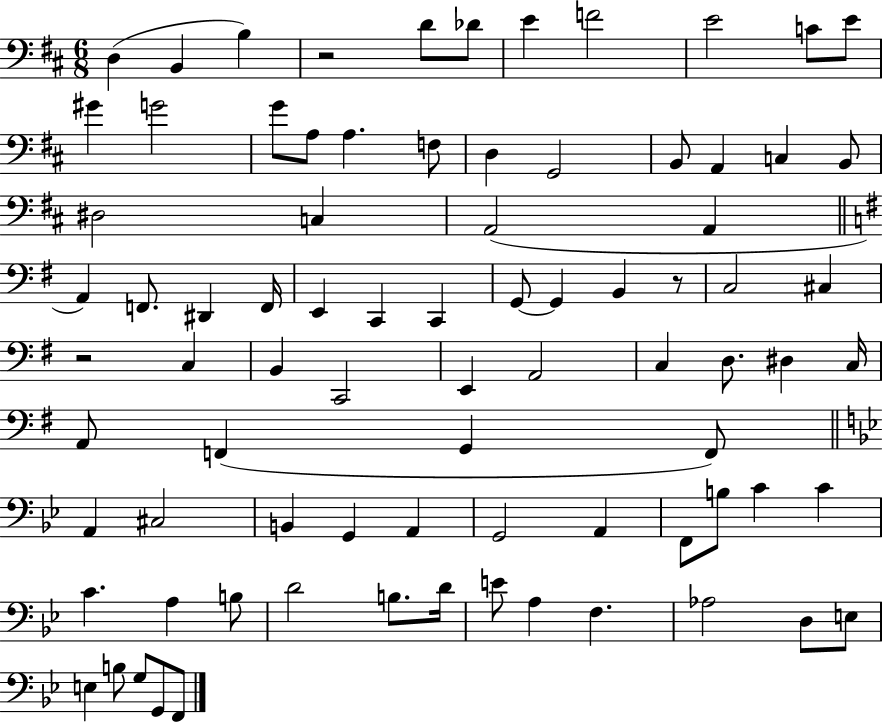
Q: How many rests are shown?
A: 3